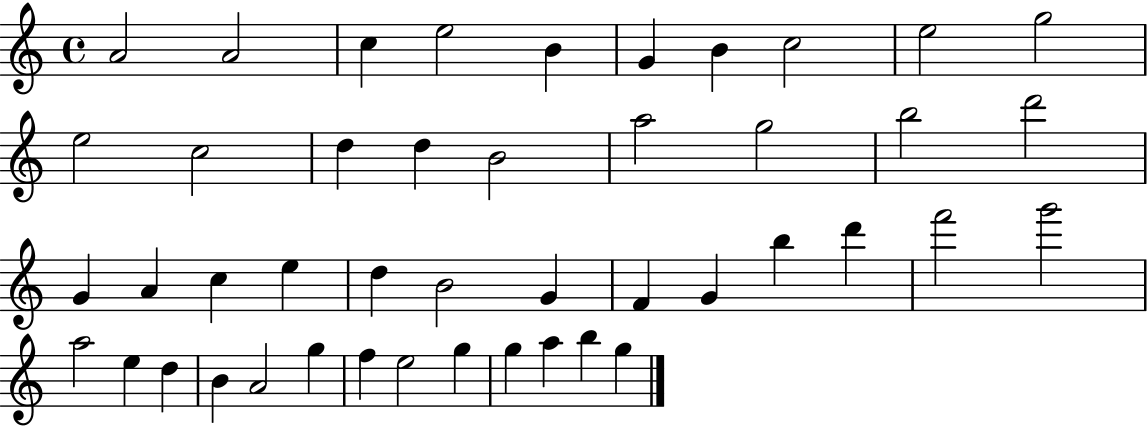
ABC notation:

X:1
T:
M:C
L:1/8
K:C
A4 A4 | c2 e4 B2 | G2 B2 c4 | e4 g4 |
e4 c4 | d2 d2 B4 | a4 g4 | b4 d'4 |
G2 A2 c2 e2 | d2 B4 G2 | F2 G2 b2 d'2 | f'4 g'4 |
a4 e2 d2 | B2 A4 g2 | f2 e4 g2 | g2 a2 b2 g2 |]